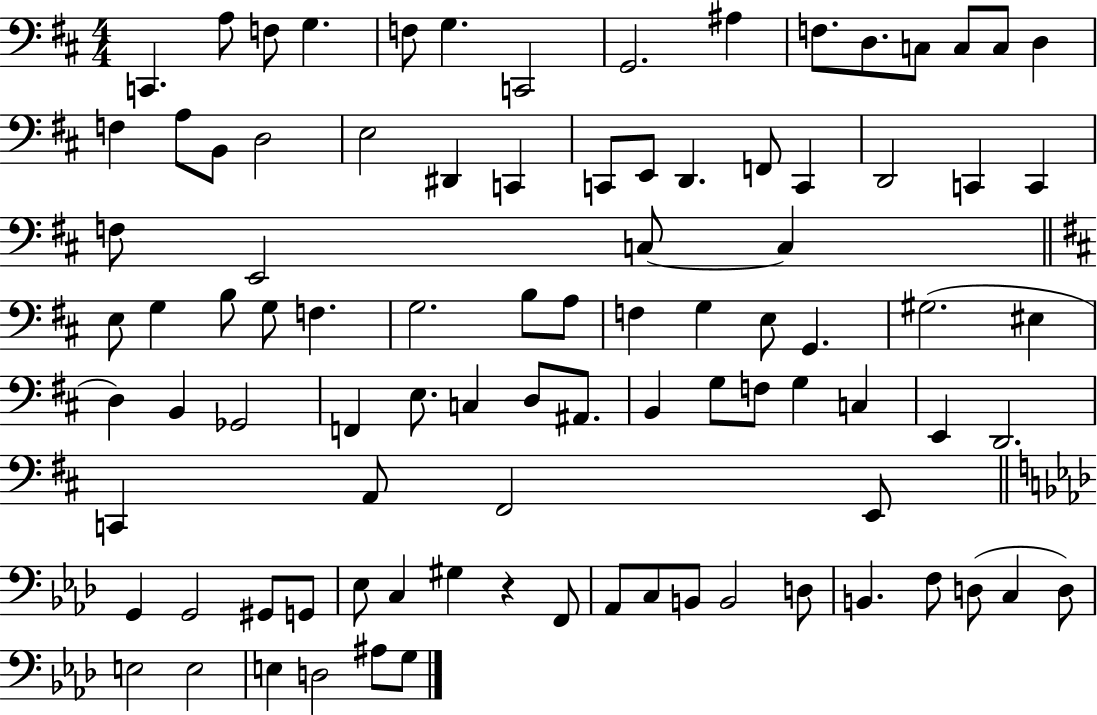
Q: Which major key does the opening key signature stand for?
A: D major